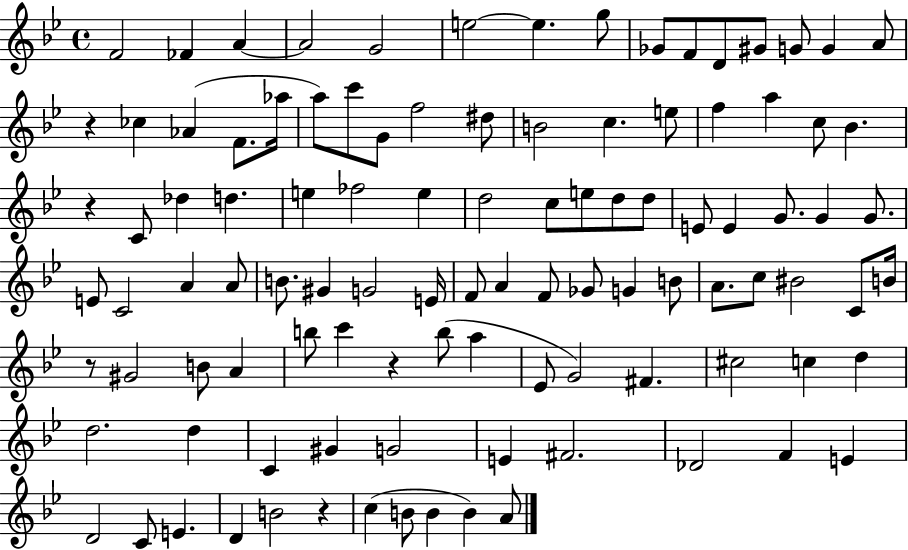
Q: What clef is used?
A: treble